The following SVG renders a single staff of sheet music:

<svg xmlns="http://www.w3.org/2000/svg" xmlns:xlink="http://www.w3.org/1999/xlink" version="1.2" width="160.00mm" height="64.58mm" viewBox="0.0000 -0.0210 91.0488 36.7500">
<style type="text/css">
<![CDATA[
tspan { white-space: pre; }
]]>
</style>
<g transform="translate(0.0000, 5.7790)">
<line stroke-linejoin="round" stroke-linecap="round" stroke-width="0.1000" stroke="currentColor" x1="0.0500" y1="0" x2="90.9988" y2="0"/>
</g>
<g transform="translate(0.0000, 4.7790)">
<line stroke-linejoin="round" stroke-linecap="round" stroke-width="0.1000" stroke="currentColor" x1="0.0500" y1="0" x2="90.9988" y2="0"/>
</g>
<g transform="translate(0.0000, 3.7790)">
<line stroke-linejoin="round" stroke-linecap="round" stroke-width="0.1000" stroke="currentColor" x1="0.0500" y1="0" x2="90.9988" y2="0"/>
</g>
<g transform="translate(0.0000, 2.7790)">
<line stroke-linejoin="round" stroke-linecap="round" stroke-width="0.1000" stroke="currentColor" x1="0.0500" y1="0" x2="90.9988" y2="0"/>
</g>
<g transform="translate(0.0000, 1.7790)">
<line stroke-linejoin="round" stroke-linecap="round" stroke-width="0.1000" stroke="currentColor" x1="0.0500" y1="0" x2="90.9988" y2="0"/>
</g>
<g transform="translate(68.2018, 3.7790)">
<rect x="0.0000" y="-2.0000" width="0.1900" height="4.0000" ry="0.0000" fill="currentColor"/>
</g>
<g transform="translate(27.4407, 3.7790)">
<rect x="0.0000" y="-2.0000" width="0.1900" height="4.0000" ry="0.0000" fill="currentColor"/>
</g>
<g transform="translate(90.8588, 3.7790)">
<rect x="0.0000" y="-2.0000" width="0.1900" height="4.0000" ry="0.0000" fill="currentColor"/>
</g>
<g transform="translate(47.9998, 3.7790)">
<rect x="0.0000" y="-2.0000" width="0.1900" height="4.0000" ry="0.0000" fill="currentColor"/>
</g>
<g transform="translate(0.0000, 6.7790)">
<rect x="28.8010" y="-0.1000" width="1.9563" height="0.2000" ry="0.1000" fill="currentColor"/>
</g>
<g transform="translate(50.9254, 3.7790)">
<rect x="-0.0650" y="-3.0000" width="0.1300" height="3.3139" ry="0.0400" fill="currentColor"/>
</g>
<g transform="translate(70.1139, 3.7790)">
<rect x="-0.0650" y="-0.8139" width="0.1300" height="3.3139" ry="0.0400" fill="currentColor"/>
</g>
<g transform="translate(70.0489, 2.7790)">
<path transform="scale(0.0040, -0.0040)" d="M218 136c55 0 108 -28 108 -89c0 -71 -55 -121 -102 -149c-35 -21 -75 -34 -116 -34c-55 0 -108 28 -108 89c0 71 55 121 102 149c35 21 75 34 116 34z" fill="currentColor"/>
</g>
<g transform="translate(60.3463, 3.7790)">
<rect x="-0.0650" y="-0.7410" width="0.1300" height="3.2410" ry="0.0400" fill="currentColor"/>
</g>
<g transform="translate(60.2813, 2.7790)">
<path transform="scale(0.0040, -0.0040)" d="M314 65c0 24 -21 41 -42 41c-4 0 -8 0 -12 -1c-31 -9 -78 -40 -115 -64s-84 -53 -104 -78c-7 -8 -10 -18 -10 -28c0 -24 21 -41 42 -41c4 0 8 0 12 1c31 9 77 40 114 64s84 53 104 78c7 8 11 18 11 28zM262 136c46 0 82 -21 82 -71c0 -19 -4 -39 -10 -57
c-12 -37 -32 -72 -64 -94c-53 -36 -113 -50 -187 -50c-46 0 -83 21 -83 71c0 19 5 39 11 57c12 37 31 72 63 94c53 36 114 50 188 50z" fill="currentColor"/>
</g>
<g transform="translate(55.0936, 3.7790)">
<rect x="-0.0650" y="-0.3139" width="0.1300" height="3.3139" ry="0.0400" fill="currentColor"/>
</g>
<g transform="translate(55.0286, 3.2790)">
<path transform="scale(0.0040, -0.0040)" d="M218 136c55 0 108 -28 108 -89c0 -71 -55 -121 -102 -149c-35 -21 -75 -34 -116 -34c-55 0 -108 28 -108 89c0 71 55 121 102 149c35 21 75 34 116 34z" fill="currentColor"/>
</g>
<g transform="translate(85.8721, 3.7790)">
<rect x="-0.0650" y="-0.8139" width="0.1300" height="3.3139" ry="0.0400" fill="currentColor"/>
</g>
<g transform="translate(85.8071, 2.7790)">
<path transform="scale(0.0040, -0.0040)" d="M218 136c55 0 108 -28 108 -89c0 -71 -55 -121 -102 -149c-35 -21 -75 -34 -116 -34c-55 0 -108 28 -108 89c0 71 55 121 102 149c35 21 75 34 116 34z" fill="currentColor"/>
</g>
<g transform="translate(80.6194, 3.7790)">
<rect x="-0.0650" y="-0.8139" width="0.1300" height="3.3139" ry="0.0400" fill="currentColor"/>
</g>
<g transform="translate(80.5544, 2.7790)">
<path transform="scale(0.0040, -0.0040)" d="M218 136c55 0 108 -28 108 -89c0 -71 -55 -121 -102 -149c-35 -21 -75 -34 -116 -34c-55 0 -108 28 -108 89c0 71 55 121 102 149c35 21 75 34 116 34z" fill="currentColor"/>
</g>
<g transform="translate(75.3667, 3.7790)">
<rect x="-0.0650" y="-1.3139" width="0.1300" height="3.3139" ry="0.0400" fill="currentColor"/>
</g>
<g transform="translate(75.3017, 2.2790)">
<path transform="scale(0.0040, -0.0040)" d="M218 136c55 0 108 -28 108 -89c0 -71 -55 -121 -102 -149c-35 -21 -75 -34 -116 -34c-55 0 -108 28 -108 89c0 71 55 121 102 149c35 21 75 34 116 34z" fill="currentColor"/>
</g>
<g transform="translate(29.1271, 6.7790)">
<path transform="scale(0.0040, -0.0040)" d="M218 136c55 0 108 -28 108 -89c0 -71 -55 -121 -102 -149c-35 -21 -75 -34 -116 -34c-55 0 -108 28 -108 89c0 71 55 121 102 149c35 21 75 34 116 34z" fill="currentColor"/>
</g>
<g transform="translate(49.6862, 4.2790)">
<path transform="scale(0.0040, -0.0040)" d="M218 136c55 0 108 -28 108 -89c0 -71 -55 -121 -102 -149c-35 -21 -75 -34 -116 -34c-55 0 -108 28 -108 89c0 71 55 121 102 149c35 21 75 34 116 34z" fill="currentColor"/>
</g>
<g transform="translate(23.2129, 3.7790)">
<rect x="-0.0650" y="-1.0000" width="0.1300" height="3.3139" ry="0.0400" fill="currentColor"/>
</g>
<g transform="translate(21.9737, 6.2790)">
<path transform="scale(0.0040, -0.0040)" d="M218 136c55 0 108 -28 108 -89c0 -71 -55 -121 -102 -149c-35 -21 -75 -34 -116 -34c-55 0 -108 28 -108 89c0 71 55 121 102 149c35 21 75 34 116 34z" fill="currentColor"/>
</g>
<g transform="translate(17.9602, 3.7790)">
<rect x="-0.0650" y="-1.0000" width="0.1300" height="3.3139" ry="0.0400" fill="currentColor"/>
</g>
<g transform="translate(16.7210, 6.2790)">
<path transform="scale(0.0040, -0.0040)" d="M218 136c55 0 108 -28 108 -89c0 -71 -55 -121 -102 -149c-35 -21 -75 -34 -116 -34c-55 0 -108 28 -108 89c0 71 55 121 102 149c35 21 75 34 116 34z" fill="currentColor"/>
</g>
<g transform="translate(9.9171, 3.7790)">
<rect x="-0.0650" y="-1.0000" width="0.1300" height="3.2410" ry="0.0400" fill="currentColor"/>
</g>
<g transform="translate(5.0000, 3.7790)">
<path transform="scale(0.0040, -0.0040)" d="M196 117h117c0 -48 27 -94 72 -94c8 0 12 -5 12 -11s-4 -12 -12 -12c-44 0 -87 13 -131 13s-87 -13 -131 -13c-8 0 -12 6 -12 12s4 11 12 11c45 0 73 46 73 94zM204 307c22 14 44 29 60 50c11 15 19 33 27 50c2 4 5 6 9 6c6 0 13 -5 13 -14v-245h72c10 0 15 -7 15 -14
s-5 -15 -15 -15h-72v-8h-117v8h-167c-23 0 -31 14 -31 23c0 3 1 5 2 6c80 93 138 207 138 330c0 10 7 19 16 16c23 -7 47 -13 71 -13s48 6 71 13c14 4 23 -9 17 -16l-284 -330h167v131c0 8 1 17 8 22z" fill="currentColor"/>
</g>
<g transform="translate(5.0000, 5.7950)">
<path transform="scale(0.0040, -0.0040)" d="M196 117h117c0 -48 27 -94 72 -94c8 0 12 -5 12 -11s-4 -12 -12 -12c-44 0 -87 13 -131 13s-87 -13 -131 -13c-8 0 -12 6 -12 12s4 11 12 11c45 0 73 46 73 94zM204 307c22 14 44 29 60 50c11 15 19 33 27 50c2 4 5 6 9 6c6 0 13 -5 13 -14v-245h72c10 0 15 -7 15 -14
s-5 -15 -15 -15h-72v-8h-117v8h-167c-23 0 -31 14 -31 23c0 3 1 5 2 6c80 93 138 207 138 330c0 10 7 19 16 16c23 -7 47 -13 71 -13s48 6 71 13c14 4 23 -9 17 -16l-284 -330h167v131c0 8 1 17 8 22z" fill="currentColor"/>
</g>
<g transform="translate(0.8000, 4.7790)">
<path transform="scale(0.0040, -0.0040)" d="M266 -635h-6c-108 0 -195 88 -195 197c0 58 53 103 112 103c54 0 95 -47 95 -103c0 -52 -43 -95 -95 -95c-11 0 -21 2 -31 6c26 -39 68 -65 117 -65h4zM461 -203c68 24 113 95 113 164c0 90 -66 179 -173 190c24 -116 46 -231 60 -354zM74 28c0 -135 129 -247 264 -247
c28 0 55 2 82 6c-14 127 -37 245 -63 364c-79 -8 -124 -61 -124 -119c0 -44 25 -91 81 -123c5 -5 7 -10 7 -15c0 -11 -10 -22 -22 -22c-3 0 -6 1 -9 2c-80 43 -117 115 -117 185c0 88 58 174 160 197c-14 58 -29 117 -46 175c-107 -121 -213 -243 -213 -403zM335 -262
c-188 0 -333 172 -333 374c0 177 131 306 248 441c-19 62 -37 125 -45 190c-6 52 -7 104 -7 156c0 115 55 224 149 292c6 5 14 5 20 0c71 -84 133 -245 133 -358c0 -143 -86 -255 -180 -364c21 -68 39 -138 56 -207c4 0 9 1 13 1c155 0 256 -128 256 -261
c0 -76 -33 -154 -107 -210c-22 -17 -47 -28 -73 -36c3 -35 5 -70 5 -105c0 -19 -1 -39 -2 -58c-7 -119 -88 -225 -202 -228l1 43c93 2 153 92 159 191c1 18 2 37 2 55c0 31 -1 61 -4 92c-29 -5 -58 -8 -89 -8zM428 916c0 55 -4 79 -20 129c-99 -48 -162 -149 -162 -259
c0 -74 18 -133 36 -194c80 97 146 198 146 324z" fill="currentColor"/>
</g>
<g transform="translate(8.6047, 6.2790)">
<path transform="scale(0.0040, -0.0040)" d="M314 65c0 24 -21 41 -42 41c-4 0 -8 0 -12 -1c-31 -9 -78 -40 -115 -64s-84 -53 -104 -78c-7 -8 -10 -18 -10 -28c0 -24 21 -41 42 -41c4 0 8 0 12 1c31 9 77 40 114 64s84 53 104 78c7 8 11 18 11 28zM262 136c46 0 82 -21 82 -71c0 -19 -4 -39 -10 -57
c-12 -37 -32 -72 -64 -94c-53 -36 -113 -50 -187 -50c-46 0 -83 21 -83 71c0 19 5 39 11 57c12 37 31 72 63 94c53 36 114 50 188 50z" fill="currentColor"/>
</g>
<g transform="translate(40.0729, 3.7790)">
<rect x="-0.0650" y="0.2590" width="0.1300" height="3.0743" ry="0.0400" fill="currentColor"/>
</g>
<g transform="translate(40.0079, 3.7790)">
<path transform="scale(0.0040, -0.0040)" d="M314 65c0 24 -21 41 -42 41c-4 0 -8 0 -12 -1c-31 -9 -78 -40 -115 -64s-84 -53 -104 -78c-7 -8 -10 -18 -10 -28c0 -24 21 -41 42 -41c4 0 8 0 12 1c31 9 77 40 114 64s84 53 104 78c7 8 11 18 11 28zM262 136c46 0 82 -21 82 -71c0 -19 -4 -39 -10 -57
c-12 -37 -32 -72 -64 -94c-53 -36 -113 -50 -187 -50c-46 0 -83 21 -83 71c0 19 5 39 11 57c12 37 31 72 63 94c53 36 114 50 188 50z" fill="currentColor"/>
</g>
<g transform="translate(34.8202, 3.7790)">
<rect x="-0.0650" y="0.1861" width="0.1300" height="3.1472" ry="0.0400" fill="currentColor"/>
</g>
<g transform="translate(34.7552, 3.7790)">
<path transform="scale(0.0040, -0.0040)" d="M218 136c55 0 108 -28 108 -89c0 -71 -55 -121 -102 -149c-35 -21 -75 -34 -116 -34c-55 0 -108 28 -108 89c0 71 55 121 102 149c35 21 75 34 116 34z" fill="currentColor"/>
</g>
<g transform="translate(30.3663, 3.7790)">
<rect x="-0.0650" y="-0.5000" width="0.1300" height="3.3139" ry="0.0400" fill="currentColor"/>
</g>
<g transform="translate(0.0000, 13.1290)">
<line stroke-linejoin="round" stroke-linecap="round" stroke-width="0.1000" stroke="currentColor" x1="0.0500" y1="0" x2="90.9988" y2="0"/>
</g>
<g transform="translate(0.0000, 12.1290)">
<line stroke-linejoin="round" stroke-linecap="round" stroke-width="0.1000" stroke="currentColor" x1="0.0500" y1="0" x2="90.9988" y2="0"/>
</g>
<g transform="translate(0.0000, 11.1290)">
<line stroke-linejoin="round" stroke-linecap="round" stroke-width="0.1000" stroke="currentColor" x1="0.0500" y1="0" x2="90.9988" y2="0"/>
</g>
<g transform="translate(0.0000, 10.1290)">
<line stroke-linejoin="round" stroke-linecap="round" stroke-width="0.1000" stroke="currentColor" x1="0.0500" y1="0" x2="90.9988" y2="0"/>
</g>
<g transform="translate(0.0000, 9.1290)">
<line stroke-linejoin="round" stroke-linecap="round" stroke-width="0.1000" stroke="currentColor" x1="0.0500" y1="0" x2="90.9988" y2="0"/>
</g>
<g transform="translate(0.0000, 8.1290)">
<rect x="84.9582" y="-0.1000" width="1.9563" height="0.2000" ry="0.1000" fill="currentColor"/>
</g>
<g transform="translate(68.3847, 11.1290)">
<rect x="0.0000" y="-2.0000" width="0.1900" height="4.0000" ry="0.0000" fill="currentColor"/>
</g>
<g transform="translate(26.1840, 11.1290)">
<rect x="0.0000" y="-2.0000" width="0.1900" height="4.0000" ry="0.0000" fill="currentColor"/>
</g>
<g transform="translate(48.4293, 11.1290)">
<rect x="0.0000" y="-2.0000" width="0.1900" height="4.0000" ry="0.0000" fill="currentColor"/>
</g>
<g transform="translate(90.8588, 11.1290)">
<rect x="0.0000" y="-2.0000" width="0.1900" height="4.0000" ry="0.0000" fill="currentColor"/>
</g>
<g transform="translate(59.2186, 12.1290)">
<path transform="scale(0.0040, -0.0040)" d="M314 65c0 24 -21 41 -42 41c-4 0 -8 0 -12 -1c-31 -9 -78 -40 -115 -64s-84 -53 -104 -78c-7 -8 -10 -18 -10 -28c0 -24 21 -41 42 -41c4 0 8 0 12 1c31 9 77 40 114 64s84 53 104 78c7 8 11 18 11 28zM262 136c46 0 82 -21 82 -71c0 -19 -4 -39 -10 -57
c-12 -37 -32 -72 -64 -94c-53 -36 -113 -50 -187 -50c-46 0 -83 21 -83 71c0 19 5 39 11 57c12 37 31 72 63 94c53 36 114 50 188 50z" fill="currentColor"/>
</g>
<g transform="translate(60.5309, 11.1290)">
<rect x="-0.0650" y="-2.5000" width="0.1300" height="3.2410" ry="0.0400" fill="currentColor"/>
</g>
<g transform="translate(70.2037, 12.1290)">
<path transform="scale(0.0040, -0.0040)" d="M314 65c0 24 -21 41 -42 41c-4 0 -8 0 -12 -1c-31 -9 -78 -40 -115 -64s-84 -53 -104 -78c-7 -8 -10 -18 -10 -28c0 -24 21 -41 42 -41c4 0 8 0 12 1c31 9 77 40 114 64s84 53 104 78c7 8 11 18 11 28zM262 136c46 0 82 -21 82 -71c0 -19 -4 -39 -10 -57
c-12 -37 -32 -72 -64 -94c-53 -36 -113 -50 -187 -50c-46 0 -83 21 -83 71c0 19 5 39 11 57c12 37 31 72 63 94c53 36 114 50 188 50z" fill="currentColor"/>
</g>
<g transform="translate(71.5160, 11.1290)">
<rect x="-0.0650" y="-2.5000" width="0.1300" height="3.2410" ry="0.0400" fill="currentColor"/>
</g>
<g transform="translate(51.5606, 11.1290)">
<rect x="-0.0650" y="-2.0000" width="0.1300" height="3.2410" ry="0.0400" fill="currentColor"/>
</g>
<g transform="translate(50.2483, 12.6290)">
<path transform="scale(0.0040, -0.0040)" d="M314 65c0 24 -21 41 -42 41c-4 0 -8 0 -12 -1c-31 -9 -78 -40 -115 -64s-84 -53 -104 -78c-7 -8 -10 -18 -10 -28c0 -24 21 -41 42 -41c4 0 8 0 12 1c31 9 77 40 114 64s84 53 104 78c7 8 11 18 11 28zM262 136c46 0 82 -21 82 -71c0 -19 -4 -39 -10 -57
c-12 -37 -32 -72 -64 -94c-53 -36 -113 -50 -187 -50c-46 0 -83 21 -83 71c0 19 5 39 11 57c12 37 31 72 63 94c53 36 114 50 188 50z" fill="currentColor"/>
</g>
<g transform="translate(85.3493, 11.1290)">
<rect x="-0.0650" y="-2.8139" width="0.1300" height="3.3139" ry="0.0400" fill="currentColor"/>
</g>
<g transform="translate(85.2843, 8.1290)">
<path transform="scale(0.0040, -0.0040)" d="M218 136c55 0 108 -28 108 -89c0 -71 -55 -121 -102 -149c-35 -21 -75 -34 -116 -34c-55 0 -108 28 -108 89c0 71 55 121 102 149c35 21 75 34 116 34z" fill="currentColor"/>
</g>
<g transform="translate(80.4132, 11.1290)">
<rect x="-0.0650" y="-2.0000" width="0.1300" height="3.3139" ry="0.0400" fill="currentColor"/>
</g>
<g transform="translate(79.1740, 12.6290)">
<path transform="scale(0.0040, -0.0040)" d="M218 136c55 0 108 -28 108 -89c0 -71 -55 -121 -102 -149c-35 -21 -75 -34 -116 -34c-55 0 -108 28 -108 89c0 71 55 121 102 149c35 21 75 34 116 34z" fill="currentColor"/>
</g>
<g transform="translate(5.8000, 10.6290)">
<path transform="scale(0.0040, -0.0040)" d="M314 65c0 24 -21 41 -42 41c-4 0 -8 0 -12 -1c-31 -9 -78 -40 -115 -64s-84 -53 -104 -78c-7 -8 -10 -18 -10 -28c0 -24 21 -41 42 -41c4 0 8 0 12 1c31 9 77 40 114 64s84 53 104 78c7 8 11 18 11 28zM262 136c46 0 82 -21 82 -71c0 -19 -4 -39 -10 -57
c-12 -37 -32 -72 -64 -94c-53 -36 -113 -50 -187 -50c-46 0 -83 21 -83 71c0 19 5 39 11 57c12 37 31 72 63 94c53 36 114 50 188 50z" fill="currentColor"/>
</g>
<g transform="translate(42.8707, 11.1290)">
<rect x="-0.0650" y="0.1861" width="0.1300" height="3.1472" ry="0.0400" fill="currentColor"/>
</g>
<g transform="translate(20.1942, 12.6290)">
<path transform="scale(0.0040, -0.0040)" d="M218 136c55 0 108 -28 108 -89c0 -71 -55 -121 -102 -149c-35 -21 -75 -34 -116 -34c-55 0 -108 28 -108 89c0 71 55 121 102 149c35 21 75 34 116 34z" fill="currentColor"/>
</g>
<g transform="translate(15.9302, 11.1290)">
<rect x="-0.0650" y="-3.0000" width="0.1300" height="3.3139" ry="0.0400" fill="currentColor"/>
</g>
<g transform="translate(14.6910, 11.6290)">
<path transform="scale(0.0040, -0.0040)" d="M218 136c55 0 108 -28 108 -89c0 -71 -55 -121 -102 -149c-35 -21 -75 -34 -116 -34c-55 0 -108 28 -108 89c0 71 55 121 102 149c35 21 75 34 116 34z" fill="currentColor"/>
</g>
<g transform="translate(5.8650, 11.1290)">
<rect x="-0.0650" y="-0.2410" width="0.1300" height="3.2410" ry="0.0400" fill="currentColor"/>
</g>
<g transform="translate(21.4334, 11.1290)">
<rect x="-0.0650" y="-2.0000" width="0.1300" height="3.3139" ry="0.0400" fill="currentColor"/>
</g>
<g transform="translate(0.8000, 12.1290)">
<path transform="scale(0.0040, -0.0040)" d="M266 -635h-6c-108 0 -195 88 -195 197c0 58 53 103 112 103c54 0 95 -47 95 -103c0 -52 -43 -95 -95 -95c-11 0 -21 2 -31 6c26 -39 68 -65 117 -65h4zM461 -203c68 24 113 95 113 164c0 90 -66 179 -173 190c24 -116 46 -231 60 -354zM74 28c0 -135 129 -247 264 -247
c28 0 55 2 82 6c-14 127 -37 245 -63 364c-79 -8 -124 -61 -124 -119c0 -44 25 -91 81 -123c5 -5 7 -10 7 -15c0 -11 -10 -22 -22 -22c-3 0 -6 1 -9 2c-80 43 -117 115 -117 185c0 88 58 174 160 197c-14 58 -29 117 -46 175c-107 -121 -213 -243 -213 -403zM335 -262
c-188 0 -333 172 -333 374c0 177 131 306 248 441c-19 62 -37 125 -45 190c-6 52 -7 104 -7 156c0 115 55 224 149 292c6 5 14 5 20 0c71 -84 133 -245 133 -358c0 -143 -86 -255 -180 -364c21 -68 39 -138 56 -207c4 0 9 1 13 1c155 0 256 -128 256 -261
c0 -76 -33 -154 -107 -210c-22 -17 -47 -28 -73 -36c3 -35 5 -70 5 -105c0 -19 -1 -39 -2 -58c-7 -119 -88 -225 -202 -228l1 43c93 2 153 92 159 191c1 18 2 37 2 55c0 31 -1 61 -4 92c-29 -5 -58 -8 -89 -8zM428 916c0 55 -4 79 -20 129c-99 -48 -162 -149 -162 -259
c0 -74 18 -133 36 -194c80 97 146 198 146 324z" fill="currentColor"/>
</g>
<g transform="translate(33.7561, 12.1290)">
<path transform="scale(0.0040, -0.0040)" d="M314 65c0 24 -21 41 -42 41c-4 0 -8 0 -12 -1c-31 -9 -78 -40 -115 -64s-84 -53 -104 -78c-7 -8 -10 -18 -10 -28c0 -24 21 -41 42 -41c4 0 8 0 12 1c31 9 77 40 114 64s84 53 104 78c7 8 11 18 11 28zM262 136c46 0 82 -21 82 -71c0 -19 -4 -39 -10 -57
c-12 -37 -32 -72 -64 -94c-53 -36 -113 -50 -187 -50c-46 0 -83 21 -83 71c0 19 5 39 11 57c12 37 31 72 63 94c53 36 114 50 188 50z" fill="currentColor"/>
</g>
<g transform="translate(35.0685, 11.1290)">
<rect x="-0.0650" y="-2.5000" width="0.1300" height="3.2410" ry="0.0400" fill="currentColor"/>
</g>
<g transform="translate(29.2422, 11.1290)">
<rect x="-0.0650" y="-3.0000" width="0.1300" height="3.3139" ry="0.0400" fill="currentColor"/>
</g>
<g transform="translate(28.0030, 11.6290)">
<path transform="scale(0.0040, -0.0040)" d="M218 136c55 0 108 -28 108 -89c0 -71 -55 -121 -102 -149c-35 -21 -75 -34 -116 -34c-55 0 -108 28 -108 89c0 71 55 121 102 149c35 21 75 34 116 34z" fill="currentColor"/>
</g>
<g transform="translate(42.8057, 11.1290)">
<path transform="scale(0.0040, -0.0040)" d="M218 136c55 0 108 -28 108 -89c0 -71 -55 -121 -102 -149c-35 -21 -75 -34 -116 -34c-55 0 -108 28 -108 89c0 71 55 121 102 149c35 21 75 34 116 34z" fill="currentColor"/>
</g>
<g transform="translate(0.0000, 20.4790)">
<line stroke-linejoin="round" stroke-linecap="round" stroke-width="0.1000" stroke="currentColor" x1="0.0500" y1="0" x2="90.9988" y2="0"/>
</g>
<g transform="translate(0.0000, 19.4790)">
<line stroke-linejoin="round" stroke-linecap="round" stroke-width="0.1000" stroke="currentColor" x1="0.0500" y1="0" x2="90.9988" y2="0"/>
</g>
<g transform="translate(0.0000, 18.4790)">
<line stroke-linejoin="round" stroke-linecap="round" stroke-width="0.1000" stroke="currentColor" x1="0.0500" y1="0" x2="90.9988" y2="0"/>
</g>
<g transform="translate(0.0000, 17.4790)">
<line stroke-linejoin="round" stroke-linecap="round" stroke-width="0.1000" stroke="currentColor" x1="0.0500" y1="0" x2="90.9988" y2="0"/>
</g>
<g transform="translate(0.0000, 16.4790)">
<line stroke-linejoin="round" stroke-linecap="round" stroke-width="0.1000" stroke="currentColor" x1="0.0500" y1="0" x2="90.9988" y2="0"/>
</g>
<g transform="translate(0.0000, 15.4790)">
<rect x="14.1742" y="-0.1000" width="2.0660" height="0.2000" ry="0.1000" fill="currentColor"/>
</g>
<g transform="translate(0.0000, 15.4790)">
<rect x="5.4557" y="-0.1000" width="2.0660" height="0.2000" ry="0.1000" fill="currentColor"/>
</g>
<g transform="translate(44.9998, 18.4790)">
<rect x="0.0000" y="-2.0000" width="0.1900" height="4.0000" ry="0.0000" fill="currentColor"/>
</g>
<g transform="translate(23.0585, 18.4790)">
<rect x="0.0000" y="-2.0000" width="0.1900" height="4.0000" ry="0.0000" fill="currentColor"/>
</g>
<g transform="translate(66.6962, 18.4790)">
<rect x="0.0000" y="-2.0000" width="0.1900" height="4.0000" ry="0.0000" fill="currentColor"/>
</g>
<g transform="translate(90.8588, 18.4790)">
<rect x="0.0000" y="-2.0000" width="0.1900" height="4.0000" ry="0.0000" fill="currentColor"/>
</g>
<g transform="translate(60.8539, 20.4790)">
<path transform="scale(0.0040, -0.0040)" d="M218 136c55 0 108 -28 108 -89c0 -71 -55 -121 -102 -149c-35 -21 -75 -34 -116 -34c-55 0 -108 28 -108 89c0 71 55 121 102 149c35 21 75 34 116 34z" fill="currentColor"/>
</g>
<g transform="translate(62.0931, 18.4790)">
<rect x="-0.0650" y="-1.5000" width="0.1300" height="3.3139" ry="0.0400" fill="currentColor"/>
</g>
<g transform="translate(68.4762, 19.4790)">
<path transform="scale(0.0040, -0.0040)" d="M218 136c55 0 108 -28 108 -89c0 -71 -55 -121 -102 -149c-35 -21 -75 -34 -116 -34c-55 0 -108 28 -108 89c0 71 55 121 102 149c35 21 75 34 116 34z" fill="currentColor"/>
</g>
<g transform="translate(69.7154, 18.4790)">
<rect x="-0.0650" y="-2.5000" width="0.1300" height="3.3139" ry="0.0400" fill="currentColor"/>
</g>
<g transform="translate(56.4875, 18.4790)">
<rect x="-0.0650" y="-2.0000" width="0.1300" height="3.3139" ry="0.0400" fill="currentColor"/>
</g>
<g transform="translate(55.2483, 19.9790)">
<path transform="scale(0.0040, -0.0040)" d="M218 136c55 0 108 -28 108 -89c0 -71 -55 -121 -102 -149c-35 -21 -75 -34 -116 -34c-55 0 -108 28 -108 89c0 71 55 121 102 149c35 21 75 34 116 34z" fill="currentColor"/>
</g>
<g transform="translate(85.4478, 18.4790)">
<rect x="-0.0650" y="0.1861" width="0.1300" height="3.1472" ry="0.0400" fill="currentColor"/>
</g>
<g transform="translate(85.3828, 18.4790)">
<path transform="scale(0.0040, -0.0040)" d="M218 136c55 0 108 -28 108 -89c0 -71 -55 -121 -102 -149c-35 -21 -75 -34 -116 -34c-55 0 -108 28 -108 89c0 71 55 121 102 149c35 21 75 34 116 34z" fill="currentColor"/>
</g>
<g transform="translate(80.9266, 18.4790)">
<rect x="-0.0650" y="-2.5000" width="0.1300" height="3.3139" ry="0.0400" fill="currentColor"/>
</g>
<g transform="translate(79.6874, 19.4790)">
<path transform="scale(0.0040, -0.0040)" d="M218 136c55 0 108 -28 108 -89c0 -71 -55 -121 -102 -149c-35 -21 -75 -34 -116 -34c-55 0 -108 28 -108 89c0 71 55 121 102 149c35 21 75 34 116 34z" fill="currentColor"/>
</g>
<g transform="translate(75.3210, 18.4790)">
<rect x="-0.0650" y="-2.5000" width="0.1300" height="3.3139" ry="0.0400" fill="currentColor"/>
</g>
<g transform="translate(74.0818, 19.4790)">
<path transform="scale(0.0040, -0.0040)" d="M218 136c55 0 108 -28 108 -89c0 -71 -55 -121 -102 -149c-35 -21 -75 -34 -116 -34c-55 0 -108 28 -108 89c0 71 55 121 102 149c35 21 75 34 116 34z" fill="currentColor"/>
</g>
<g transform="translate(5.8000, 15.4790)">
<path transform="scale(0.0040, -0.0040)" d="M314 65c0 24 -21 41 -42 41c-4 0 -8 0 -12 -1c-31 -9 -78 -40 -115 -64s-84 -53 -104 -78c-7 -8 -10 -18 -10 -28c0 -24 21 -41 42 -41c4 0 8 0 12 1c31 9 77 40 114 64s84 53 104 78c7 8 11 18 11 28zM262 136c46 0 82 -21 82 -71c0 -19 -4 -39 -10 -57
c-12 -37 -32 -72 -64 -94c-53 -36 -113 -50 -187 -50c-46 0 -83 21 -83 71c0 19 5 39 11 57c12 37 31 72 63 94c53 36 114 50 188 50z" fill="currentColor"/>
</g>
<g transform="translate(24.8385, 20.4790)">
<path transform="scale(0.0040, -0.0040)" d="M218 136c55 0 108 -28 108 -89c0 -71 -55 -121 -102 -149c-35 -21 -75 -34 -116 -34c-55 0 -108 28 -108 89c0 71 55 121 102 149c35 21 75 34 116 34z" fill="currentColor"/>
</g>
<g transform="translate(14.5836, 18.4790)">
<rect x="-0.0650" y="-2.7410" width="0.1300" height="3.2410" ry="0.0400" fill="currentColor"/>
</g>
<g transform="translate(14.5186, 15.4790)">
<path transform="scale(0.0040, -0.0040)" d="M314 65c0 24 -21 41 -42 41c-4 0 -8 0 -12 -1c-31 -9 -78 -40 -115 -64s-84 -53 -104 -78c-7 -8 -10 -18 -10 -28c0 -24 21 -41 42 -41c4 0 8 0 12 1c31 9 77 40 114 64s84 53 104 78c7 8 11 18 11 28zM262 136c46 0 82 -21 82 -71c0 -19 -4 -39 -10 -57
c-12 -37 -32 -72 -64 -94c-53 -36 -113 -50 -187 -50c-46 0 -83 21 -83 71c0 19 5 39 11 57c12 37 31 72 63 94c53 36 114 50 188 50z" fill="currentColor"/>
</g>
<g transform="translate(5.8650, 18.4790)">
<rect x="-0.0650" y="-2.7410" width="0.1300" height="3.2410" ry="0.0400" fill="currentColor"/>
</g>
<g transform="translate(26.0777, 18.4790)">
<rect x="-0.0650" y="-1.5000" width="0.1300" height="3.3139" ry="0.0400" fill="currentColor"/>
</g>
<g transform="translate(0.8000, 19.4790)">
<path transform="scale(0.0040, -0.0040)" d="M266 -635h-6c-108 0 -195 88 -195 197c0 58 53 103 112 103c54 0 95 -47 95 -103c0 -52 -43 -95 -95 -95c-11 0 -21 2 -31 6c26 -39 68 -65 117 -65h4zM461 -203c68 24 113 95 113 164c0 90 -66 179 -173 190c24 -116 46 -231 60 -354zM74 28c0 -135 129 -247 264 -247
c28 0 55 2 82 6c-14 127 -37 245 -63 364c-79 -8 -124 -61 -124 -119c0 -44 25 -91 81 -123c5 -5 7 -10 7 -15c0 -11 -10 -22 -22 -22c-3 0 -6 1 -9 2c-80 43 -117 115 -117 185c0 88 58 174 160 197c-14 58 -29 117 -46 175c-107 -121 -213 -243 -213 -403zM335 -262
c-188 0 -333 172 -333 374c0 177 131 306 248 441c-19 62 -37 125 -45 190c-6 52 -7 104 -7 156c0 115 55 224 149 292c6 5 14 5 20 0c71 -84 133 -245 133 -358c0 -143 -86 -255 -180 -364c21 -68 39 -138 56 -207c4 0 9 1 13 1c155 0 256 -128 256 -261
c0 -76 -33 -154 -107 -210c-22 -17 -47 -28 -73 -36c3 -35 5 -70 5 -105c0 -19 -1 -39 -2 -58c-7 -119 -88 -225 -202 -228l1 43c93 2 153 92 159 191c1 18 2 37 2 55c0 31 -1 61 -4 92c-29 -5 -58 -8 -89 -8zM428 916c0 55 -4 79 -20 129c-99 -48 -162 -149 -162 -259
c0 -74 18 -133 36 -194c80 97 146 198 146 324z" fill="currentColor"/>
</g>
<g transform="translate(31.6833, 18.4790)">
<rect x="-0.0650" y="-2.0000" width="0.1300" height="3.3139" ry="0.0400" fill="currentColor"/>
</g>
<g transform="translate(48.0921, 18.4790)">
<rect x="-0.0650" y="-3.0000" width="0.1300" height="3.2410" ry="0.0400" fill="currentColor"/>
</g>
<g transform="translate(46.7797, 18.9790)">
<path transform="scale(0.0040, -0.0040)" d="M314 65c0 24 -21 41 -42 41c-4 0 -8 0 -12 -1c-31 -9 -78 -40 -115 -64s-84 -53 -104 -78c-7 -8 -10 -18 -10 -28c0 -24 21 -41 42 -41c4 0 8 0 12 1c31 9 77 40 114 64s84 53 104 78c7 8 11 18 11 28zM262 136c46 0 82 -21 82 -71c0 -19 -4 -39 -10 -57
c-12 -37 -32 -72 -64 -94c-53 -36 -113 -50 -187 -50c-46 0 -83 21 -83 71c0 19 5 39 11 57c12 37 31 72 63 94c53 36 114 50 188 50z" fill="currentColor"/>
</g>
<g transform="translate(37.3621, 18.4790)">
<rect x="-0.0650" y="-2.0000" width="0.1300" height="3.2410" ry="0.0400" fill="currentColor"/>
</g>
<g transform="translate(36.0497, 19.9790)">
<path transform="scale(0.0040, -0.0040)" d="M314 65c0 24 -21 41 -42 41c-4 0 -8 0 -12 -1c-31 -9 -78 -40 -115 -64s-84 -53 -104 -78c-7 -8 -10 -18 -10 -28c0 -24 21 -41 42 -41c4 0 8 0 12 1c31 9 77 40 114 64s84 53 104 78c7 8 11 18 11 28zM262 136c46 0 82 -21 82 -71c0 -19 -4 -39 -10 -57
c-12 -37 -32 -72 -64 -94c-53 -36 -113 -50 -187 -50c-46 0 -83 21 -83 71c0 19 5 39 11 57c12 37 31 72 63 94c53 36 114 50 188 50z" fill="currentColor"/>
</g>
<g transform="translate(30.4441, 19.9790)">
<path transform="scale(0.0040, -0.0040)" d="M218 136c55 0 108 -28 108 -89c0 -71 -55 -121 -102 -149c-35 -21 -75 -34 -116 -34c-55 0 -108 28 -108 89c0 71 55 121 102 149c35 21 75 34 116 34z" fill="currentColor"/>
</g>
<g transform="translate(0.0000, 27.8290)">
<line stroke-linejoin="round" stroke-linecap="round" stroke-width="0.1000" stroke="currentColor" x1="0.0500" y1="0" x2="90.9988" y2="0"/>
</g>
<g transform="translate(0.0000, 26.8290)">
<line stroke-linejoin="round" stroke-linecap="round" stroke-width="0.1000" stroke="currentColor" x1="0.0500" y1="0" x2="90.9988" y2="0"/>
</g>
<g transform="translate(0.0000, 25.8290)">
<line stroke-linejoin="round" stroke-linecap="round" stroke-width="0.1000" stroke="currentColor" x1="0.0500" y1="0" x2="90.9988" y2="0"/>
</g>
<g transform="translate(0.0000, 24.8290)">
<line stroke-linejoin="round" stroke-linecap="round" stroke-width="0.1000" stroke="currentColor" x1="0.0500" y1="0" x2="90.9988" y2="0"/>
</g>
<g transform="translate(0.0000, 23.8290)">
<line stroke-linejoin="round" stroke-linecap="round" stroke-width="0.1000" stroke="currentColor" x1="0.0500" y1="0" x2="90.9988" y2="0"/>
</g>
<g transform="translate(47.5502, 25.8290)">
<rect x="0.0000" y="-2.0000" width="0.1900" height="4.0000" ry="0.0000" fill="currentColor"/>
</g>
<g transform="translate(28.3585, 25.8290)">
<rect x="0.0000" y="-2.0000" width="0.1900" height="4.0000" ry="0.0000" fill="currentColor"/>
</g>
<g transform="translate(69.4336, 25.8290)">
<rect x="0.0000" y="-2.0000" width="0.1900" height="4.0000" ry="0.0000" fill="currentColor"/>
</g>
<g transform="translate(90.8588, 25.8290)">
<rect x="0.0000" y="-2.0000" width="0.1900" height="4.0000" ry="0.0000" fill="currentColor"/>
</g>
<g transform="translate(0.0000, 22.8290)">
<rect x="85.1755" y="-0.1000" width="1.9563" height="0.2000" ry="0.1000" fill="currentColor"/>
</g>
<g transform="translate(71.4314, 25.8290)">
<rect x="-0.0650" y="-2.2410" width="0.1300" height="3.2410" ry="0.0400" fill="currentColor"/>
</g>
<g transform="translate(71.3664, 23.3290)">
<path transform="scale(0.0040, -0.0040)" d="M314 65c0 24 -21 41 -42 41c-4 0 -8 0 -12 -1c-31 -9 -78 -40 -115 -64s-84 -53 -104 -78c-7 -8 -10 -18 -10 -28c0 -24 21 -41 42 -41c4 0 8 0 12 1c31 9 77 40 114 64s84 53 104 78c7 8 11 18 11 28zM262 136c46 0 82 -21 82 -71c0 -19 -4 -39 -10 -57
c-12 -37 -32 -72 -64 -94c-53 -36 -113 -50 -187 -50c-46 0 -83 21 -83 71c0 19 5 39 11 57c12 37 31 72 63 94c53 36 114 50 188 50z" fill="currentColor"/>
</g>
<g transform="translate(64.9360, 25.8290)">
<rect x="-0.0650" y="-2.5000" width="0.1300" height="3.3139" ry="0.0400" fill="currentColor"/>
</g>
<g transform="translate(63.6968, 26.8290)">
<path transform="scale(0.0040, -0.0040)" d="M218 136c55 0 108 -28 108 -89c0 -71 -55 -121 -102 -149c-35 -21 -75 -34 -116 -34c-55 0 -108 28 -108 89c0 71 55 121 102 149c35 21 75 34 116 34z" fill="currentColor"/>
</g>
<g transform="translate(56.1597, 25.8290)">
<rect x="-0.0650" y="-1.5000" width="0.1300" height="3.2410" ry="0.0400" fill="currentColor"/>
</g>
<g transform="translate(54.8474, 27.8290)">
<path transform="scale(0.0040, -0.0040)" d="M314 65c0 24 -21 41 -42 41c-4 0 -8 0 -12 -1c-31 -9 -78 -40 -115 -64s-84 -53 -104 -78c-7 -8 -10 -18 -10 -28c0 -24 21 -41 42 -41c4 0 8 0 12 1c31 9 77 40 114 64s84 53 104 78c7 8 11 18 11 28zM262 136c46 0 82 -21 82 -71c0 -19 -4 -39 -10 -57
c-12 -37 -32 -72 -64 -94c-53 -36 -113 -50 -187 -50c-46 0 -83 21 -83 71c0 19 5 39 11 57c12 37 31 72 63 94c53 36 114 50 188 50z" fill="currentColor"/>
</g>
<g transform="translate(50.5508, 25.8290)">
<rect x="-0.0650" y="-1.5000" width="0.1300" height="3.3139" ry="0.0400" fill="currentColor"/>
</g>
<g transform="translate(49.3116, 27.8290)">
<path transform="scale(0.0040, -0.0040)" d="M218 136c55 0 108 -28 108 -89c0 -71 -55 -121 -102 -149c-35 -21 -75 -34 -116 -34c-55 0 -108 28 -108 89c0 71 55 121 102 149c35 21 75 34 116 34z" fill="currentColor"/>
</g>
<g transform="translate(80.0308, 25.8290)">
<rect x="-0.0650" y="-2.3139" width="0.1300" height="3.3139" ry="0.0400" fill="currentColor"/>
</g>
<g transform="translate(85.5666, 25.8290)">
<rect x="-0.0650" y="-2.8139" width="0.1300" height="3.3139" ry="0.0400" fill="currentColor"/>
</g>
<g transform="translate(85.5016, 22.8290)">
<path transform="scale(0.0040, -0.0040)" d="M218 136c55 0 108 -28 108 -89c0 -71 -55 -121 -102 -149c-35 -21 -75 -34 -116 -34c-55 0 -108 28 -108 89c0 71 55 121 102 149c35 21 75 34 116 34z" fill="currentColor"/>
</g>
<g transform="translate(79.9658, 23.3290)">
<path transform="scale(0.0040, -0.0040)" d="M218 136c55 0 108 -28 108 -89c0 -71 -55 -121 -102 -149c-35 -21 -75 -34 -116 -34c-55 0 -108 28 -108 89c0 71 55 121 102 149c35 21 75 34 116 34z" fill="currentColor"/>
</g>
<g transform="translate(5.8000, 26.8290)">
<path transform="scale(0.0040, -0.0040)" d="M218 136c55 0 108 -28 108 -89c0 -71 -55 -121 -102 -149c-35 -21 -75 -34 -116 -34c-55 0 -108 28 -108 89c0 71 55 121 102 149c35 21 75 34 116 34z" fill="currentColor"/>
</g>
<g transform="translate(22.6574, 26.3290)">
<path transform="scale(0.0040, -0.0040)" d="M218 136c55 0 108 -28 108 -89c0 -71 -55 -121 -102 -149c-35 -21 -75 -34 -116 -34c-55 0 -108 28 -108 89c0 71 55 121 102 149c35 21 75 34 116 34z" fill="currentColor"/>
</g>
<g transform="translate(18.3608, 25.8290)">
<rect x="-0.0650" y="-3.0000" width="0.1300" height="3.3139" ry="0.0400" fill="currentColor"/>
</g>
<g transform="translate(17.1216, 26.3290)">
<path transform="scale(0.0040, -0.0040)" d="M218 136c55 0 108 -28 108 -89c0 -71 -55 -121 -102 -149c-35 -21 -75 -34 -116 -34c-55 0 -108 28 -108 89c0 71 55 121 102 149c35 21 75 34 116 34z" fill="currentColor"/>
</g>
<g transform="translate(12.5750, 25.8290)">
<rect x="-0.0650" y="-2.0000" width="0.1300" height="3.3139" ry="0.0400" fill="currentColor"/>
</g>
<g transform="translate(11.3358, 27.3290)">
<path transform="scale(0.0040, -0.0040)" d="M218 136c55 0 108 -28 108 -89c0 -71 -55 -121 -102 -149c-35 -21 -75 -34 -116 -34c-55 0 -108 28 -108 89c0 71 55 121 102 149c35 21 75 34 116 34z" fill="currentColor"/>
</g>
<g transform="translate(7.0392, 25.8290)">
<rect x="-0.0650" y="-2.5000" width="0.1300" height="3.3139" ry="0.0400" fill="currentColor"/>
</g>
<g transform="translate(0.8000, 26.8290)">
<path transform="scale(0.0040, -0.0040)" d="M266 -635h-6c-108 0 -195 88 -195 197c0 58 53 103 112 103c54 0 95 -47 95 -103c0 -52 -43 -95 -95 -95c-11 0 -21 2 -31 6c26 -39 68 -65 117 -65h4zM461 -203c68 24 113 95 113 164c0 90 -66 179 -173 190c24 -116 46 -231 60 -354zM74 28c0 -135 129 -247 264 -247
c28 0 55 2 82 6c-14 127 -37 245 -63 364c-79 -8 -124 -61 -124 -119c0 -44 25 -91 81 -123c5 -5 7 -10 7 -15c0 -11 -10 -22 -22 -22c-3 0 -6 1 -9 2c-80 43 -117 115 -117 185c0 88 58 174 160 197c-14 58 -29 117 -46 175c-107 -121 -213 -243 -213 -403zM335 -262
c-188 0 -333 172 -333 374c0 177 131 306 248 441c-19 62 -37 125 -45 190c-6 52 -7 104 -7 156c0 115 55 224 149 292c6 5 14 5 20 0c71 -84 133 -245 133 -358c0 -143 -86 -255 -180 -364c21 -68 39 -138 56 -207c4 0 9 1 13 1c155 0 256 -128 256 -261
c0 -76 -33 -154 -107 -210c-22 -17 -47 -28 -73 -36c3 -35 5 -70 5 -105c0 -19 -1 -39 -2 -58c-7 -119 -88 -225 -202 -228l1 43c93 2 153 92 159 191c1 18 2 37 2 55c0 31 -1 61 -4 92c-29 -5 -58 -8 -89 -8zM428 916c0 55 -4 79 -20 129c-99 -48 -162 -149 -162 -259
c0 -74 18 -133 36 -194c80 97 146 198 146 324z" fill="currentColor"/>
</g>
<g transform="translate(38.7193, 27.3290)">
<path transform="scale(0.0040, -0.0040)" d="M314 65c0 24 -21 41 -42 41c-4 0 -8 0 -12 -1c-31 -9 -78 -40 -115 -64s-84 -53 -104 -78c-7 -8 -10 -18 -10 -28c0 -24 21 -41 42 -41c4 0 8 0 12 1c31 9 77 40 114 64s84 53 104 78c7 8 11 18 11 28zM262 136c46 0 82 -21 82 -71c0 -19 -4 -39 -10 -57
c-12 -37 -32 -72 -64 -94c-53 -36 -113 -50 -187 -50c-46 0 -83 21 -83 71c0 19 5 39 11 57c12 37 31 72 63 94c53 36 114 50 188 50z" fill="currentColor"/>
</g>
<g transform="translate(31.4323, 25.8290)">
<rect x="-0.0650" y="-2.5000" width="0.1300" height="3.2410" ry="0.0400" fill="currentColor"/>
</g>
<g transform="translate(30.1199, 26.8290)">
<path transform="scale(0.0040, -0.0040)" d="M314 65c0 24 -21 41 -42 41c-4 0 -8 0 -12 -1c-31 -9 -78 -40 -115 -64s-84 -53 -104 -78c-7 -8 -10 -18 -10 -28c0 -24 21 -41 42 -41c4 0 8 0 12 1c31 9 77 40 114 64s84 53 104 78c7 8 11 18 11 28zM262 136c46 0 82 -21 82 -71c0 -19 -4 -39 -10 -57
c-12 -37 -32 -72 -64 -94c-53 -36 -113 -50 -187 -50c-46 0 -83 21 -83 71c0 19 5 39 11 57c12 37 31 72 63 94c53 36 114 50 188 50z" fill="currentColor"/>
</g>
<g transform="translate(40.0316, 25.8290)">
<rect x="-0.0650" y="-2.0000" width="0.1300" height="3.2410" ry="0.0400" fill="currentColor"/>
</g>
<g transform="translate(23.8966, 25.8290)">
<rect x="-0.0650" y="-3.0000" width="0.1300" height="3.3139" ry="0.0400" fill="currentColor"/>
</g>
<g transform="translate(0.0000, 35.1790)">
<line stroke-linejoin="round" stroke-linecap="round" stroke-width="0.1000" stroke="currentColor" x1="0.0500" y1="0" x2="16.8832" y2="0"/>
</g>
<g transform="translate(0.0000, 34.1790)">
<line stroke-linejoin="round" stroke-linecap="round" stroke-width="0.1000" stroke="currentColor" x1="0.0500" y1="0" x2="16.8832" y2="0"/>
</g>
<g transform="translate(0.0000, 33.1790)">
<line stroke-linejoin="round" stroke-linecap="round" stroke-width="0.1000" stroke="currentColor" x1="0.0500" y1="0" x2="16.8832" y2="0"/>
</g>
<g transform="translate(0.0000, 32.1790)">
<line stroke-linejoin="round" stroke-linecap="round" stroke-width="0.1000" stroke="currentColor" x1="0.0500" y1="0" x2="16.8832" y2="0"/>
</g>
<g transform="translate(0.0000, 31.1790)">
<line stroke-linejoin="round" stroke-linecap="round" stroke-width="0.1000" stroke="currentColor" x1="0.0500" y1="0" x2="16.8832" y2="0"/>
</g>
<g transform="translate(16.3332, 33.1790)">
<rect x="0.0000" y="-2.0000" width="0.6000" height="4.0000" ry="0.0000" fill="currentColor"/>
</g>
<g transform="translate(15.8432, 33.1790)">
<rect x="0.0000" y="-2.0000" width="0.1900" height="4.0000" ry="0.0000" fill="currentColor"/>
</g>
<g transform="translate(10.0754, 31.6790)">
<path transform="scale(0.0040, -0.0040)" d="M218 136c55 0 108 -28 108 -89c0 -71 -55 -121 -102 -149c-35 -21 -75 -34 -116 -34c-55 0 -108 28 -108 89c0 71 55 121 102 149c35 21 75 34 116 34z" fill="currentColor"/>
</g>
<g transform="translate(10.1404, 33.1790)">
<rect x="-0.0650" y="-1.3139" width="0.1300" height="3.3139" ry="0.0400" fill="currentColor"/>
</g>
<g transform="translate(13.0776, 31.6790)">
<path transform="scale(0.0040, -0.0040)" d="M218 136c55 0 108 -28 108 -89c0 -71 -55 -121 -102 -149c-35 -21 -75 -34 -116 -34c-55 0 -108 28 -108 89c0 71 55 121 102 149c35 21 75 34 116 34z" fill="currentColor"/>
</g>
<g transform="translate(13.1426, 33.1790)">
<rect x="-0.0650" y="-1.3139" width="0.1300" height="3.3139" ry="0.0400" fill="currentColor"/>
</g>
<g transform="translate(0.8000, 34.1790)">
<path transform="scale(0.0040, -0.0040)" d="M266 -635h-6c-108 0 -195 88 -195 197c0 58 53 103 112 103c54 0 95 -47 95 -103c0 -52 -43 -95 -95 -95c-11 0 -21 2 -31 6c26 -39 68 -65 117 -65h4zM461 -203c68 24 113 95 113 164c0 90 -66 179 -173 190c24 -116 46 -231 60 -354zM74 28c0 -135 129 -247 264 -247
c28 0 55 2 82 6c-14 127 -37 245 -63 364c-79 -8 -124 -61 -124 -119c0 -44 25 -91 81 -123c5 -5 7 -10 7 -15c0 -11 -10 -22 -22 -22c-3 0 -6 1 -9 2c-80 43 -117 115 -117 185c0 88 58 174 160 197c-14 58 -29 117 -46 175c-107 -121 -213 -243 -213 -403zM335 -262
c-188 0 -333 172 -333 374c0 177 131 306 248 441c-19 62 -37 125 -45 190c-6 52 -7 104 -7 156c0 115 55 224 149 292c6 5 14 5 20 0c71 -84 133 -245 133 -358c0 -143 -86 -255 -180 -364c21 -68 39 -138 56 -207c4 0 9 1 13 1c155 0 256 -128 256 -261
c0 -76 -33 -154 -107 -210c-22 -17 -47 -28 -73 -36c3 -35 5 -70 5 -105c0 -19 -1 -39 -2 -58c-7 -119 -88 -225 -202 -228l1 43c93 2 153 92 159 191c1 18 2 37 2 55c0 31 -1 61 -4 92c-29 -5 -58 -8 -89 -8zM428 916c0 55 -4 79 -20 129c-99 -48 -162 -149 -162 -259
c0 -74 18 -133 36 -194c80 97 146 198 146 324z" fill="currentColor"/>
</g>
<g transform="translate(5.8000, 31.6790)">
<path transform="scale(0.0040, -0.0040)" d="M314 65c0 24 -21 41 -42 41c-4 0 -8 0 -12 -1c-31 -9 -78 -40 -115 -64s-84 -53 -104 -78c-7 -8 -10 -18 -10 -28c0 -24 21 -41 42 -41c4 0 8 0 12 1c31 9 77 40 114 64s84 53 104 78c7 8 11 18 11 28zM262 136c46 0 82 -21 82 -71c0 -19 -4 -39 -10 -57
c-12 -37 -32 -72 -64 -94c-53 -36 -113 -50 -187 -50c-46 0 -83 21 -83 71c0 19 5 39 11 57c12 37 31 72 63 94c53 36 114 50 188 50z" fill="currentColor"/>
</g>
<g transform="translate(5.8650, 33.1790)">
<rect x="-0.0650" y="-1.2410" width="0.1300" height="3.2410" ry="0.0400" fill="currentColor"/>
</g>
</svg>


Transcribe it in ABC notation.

X:1
T:
M:4/4
L:1/8
K:C
D4 D2 D2 | C2 B2 B4 | A2 c2 d4 | d2 e2 d2 d2 |
c4 A2 F2 | A2 G4 B2 | F4 G4 | G4 F2 a2 |
a4 a4 | E2 F2 F4 | A4 F2 E2 | G2 G2 G2 B2 |
G2 F2 A2 A2 | G4 F4 | E2 E4 G2 | g4 g2 a2 |
e4 e2 e2 |]